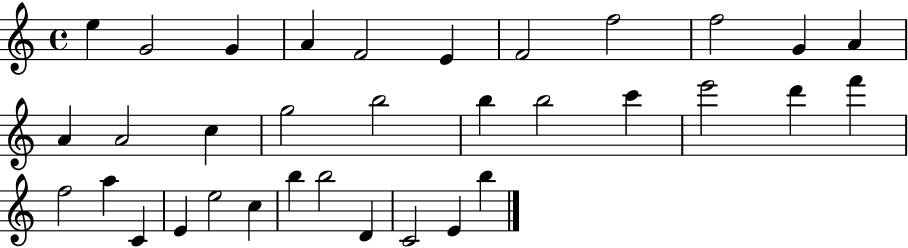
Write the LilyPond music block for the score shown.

{
  \clef treble
  \time 4/4
  \defaultTimeSignature
  \key c \major
  e''4 g'2 g'4 | a'4 f'2 e'4 | f'2 f''2 | f''2 g'4 a'4 | \break a'4 a'2 c''4 | g''2 b''2 | b''4 b''2 c'''4 | e'''2 d'''4 f'''4 | \break f''2 a''4 c'4 | e'4 e''2 c''4 | b''4 b''2 d'4 | c'2 e'4 b''4 | \break \bar "|."
}